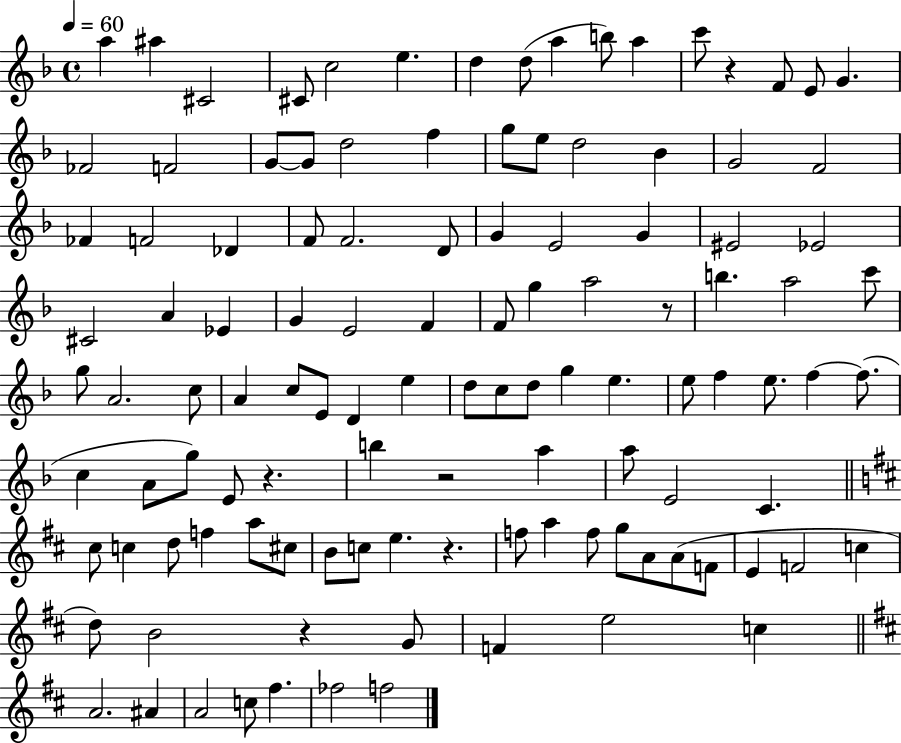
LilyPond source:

{
  \clef treble
  \time 4/4
  \defaultTimeSignature
  \key f \major
  \tempo 4 = 60
  a''4 ais''4 cis'2 | cis'8 c''2 e''4. | d''4 d''8( a''4 b''8) a''4 | c'''8 r4 f'8 e'8 g'4. | \break fes'2 f'2 | g'8~ g'8 d''2 f''4 | g''8 e''8 d''2 bes'4 | g'2 f'2 | \break fes'4 f'2 des'4 | f'8 f'2. d'8 | g'4 e'2 g'4 | eis'2 ees'2 | \break cis'2 a'4 ees'4 | g'4 e'2 f'4 | f'8 g''4 a''2 r8 | b''4. a''2 c'''8 | \break g''8 a'2. c''8 | a'4 c''8 e'8 d'4 e''4 | d''8 c''8 d''8 g''4 e''4. | e''8 f''4 e''8. f''4~ f''8.( | \break c''4 a'8 g''8) e'8 r4. | b''4 r2 a''4 | a''8 e'2 c'4. | \bar "||" \break \key b \minor cis''8 c''4 d''8 f''4 a''8 cis''8 | b'8 c''8 e''4. r4. | f''8 a''4 f''8 g''8 a'8 a'8( f'8 | e'4 f'2 c''4 | \break d''8) b'2 r4 g'8 | f'4 e''2 c''4 | \bar "||" \break \key d \major a'2. ais'4 | a'2 c''8 fis''4. | fes''2 f''2 | \bar "|."
}